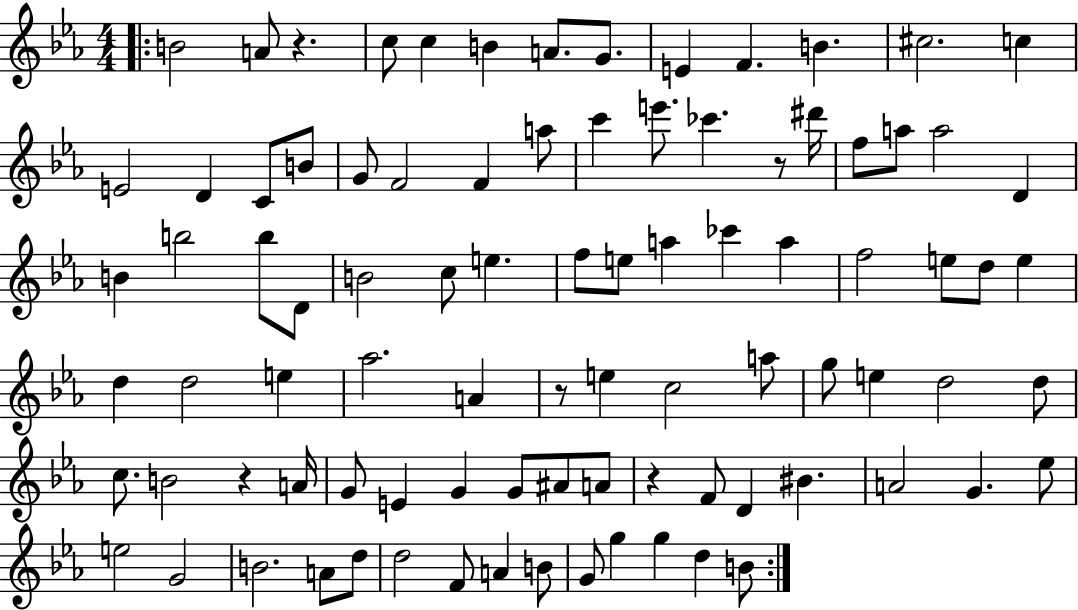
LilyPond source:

{
  \clef treble
  \numericTimeSignature
  \time 4/4
  \key ees \major
  \repeat volta 2 { \bar ".|:" b'2 a'8 r4. | c''8 c''4 b'4 a'8. g'8. | e'4 f'4. b'4. | cis''2. c''4 | \break e'2 d'4 c'8 b'8 | g'8 f'2 f'4 a''8 | c'''4 e'''8. ces'''4. r8 dis'''16 | f''8 a''8 a''2 d'4 | \break b'4 b''2 b''8 d'8 | b'2 c''8 e''4. | f''8 e''8 a''4 ces'''4 a''4 | f''2 e''8 d''8 e''4 | \break d''4 d''2 e''4 | aes''2. a'4 | r8 e''4 c''2 a''8 | g''8 e''4 d''2 d''8 | \break c''8. b'2 r4 a'16 | g'8 e'4 g'4 g'8 ais'8 a'8 | r4 f'8 d'4 bis'4. | a'2 g'4. ees''8 | \break e''2 g'2 | b'2. a'8 d''8 | d''2 f'8 a'4 b'8 | g'8 g''4 g''4 d''4 b'8 | \break }
}